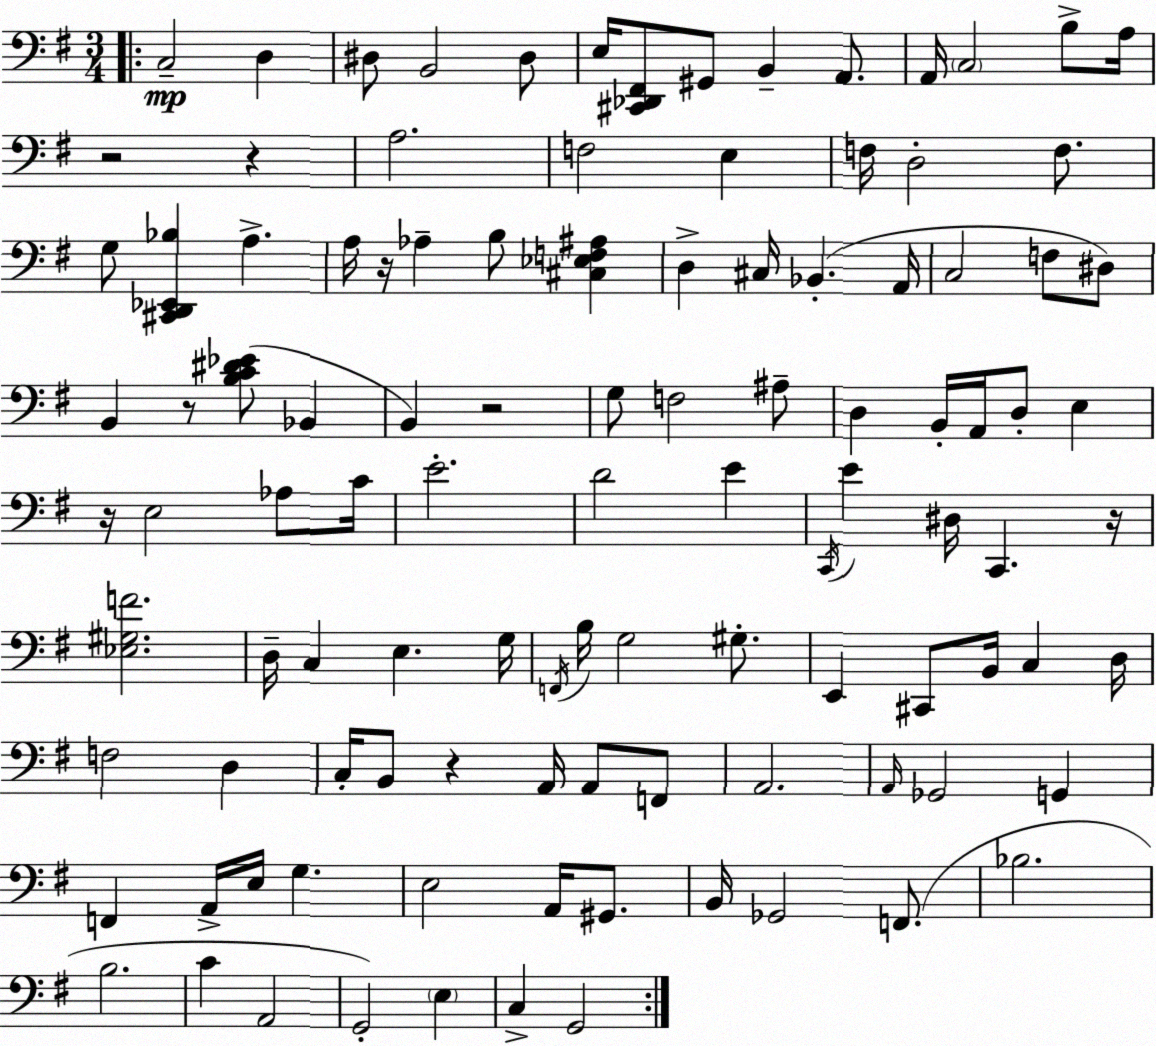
X:1
T:
M:3/4
L:1/8
K:G clef=bass
|: !mp!!tenuto!C,4 D,2 | ^D, B,,4 ^D, | E,/2 [^C,,_D,,F,,] ^G,, !tenuto!B,,2 A,,3/2 | A,,/2 C,4 !accent!B, A,/2 |
z4 z2 | A,6 | =F,4 E,2 | =F,/2 .D,4 =F,3/2 |
G, [^C,,D,,_E,,_B,]2 !accent!A,3 | A,/2 z/2 !tenuto!_A,2 B, [^C,_E,=F,^A,]2 | !accent!D,2 ^C,/2 (._B,,3 A,,/2 | C,4 =F, ^D,) |
B,,2 z ([B,C^D_E] _B,,2 | B,,2) z4 | G, =F,4 !tenuto!^A, | D,2 .B,,/2 A,,/2 .D, E,2 |
z/2 E,4 _A, C/2 | .E6 | D4 E2 | {/C,,/2} E2 ^D,/2 C,,3 z/2 |
[_E,^G,=F]6 | !tenuto!D,/2 C,2 E,3 G,/2 | {/=F,,/2} B,/2 G,4 .^G,3/2 | E,,2 ^C,, B,,/2 =C,2 D,/2 |
=F,4 D,2 | .C,/2 B,, z2 A,,/2 A,, =F,, | A,,6 | {A,,/2} _G,,4 =G,,2 |
=F,,2 !accent!A,,/2 E,/2 G,3 | E,4 A,,/2 ^G,,3/2 | B,,/2 _G,,4 (=F,,3/2 | _B,6 |
B,6 | C2 A,,4 | .G,,4) E,2 | !accent!C,2 G,,4 :|